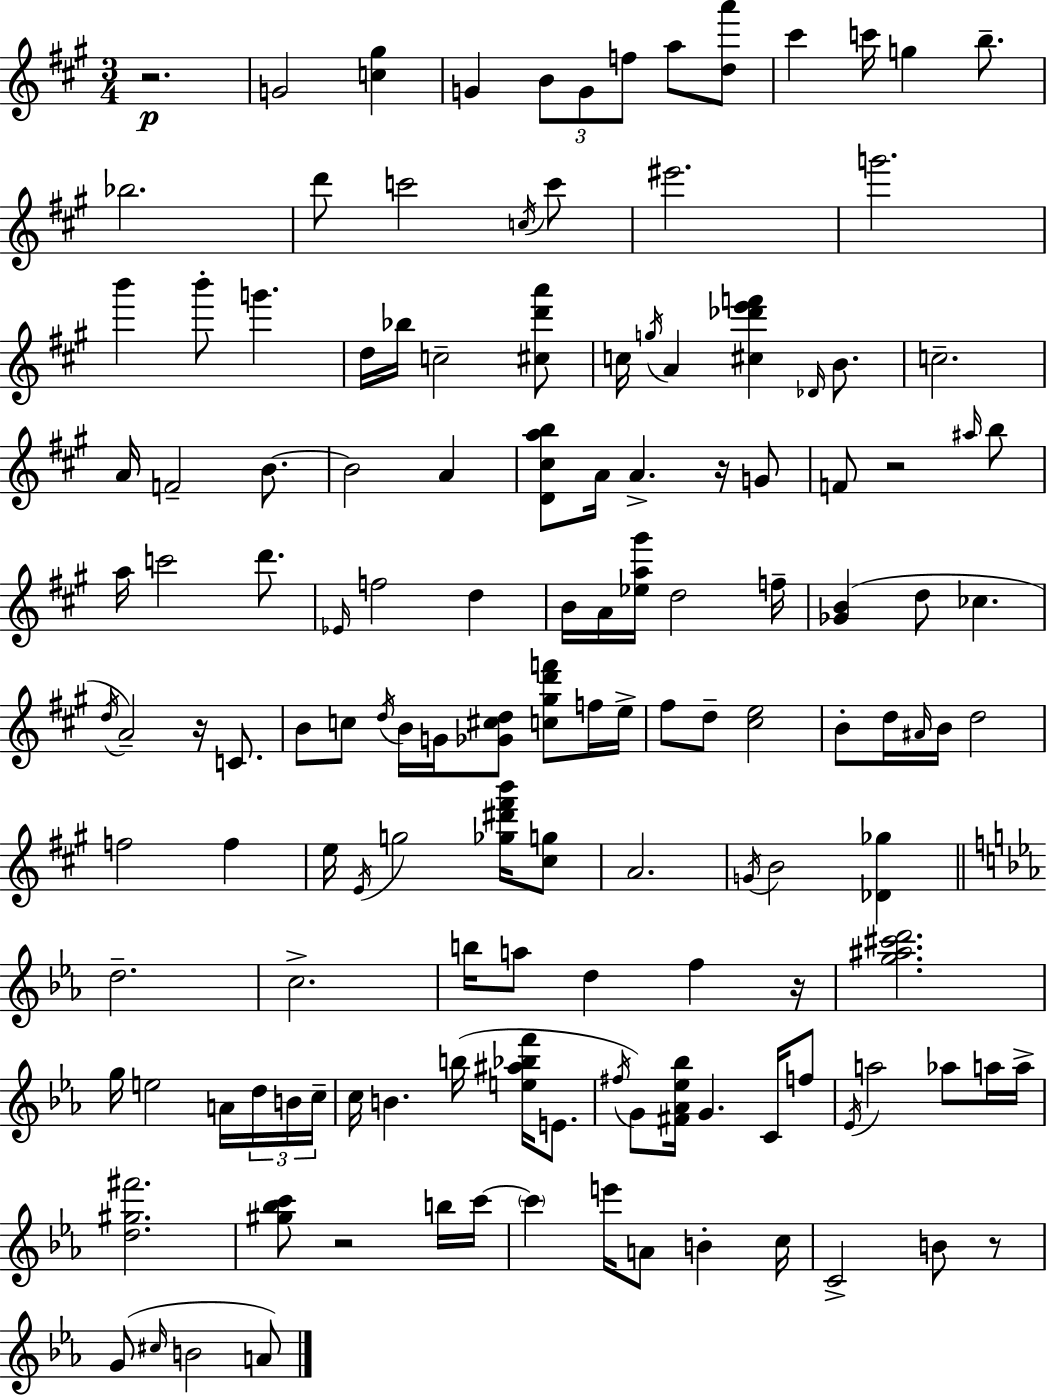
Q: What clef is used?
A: treble